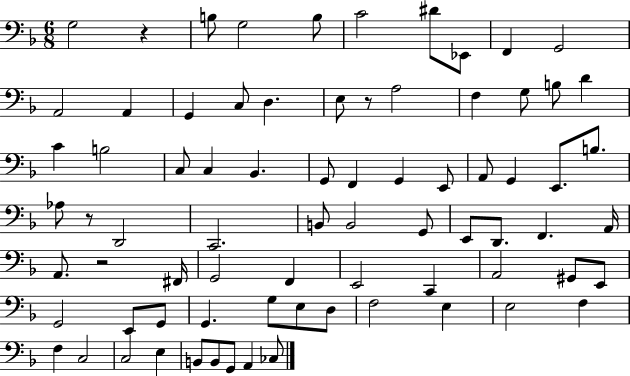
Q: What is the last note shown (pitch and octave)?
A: Cb3